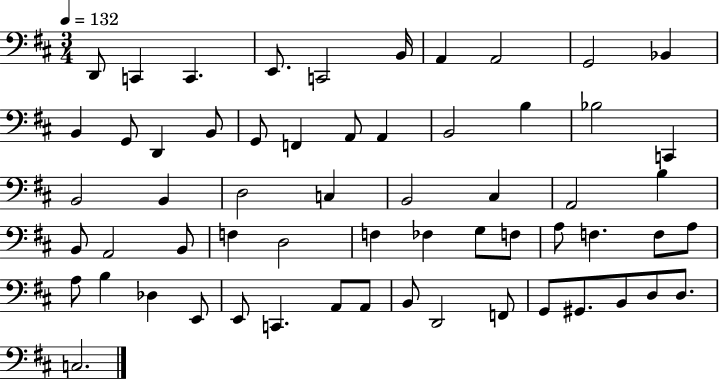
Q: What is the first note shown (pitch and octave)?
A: D2